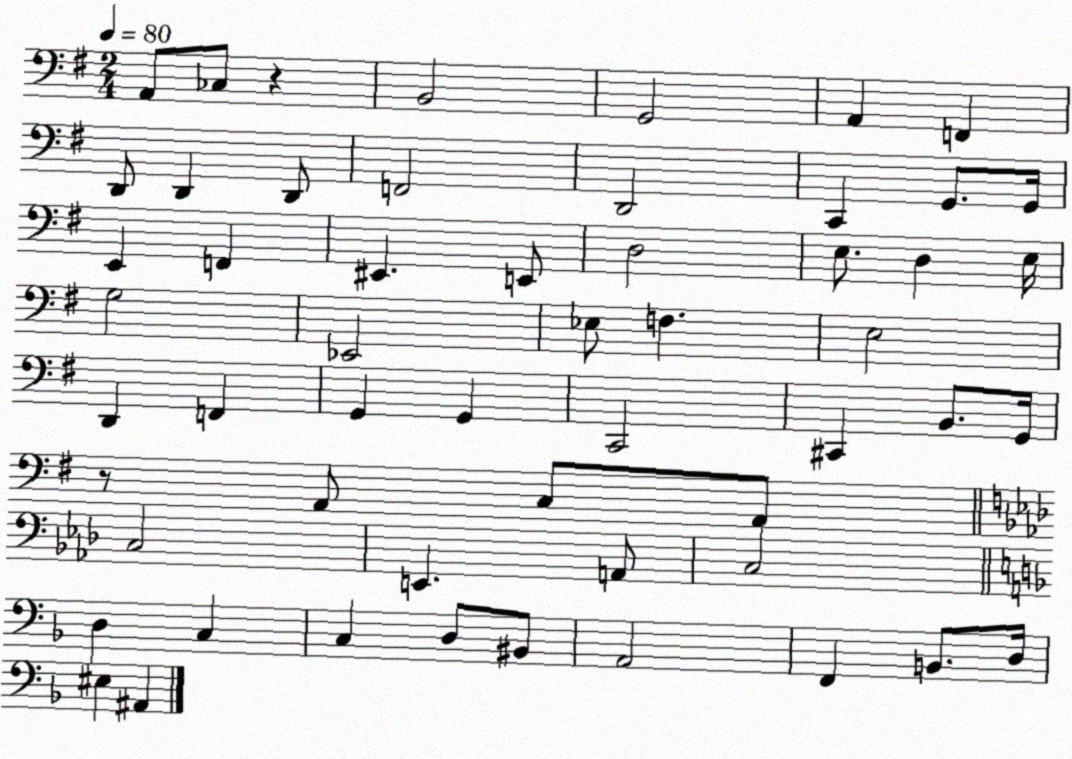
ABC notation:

X:1
T:
M:2/4
L:1/8
Q:1/4=80
K:G clef=bass
A,, _C, z2 | B,,4 | G,,4 | A,,2 =F,,2 |
D,, D,,2 D,, | =F,,4 | D,,4 | C,,2 G,,3/2 G,,/2 |
E,,2 =F,,2 | ^E,,3 =E,, | D,4 | E,3/2 D,2 E,/2 |
G,4 | _E,,4 | _E, =F,3 | E,4 |
D,,2 =F,,2 | G,,2 G,,2 | C,,4 | ^C,,2 B,,3/2 G,,/2 |
z A,, C, A,, ||
K:Ab clef=bass
C,4 | =E,,3 =A,, | C,4 ||
K:Dm clef=bass
D,2 C,2 | C,2 D, ^B,, | A,,4 | F,,2 =B,,3/2 D,/2 |
^E,2 ^A,,2 |]